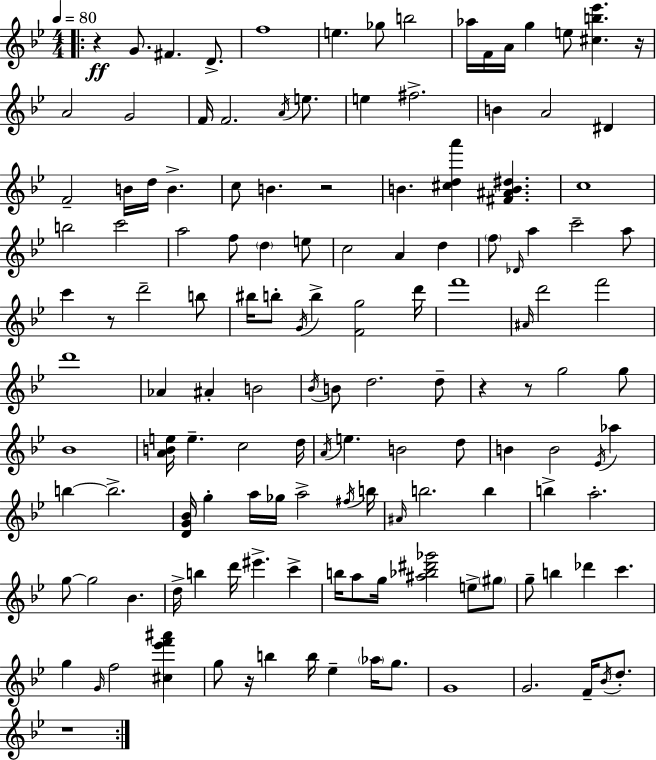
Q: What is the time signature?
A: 4/4